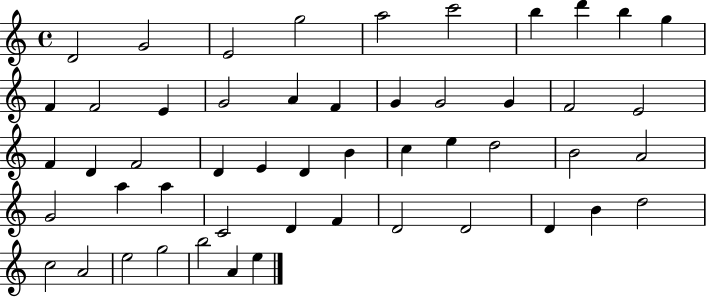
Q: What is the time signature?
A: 4/4